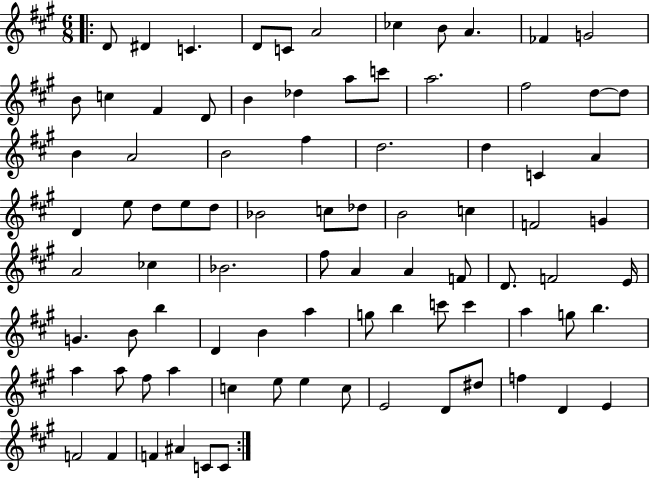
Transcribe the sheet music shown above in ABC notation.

X:1
T:
M:6/8
L:1/8
K:A
|: D ^D2 =C3 | D =C A4 | _c2 B A3 | _F2 =G4 |
B =c2 F2 D | B2 _d2 a =c' | a6 | f4 d- d |
B2 A4 | B4 f2 | d6 | d2 =C2 A2 |
D2 e d e d | _B4 =c _d | B4 =c2 | =F4 =G2 |
A4 _c2 | _B6 | f A2 A2 =F | D3/2 =F4 E/2 |
=G3 B b2 | D2 B2 a2 | =g b2 =c' =c'2 | a2 =g b3 |
a2 a f a2 | =c2 e e2 =c | E4 D ^d | =f2 D2 E2 |
=F4 =F2 | =F2 ^A2 =C =C :|